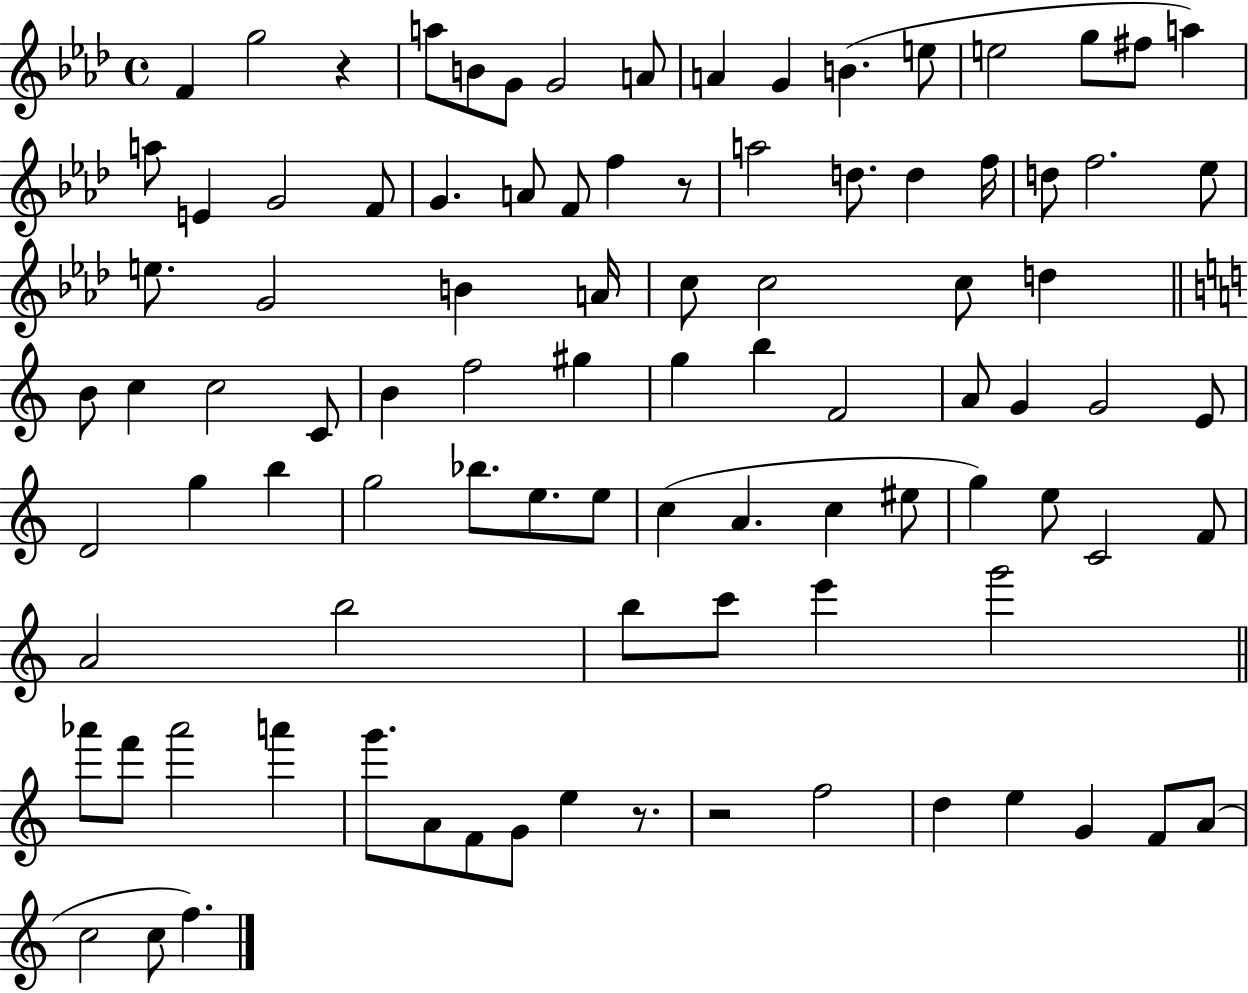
{
  \clef treble
  \time 4/4
  \defaultTimeSignature
  \key aes \major
  f'4 g''2 r4 | a''8 b'8 g'8 g'2 a'8 | a'4 g'4 b'4.( e''8 | e''2 g''8 fis''8 a''4) | \break a''8 e'4 g'2 f'8 | g'4. a'8 f'8 f''4 r8 | a''2 d''8. d''4 f''16 | d''8 f''2. ees''8 | \break e''8. g'2 b'4 a'16 | c''8 c''2 c''8 d''4 | \bar "||" \break \key c \major b'8 c''4 c''2 c'8 | b'4 f''2 gis''4 | g''4 b''4 f'2 | a'8 g'4 g'2 e'8 | \break d'2 g''4 b''4 | g''2 bes''8. e''8. e''8 | c''4( a'4. c''4 eis''8 | g''4) e''8 c'2 f'8 | \break a'2 b''2 | b''8 c'''8 e'''4 g'''2 | \bar "||" \break \key c \major aes'''8 f'''8 aes'''2 a'''4 | g'''8. a'8 f'8 g'8 e''4 r8. | r2 f''2 | d''4 e''4 g'4 f'8 a'8( | \break c''2 c''8 f''4.) | \bar "|."
}